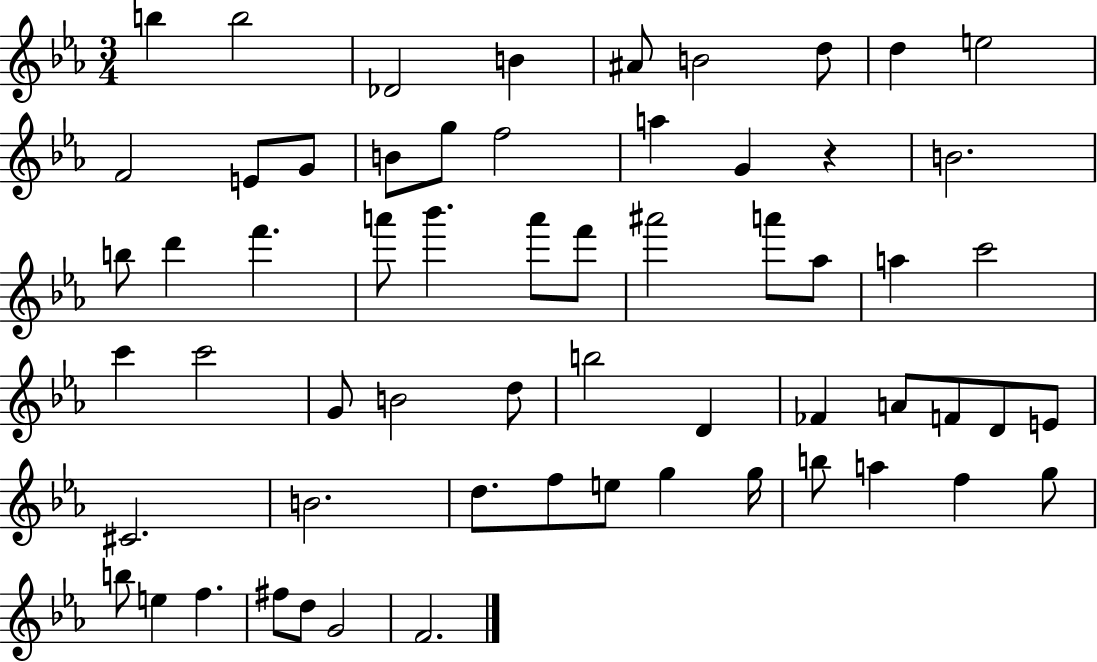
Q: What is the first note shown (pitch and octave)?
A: B5